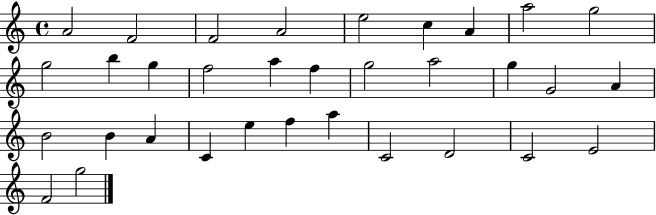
A4/h F4/h F4/h A4/h E5/h C5/q A4/q A5/h G5/h G5/h B5/q G5/q F5/h A5/q F5/q G5/h A5/h G5/q G4/h A4/q B4/h B4/q A4/q C4/q E5/q F5/q A5/q C4/h D4/h C4/h E4/h F4/h G5/h